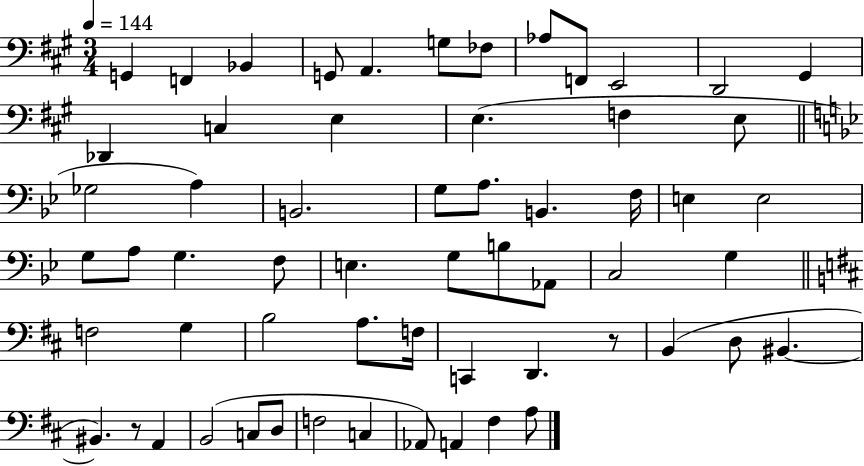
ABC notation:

X:1
T:
M:3/4
L:1/8
Q:1/4=144
K:A clef=bass
=G,,2 =F,,2 _B,,2 | =G,, A,,3 =G, _F, | _A, =F,, E,,4 | D,,4 G,,2 |
_D,,2 =C,2 E,2 | (E,3 =F,2 E, ||
K:Gm clef=bass
_G,4 A,2) | =B,,6 | G, A,3/2 =B,,3 F,/2 | =E,2 =E,4 |
G, A, G,3 F, | =E,3 G, =B, _A,, | C,4 G,2 ||
K:Bm clef=bass
=F,4 G,2 | B,4 A,3/2 =F,/2 | =C,,2 D,,3 z | (B,,2 D, ^B,,3- |
^B,,3) z A,,2 | (B,,4 =C, D, | =F,4 =C,2 | _A,,) =A,,2 F,2 =A, |]